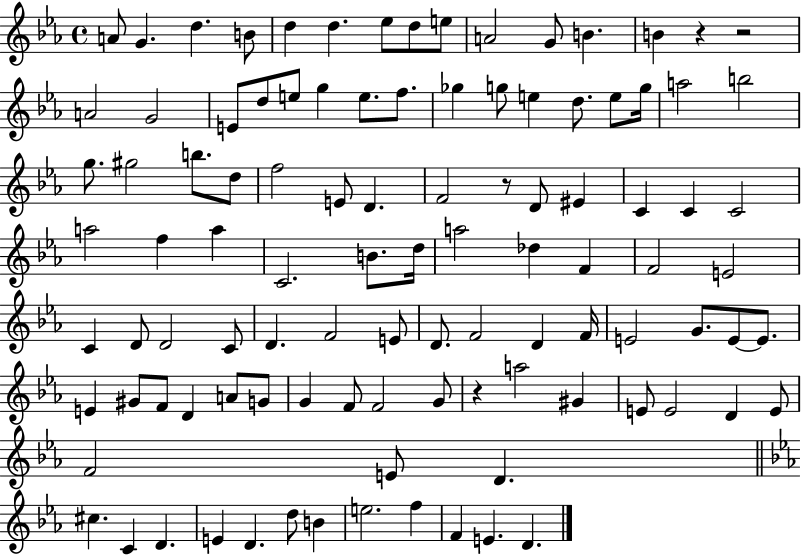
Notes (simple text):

A4/e G4/q. D5/q. B4/e D5/q D5/q. Eb5/e D5/e E5/e A4/h G4/e B4/q. B4/q R/q R/h A4/h G4/h E4/e D5/e E5/e G5/q E5/e. F5/e. Gb5/q G5/e E5/q D5/e. E5/e G5/s A5/h B5/h G5/e. G#5/h B5/e. D5/e F5/h E4/e D4/q. F4/h R/e D4/e E#4/q C4/q C4/q C4/h A5/h F5/q A5/q C4/h. B4/e. D5/s A5/h Db5/q F4/q F4/h E4/h C4/q D4/e D4/h C4/e D4/q. F4/h E4/e D4/e. F4/h D4/q F4/s E4/h G4/e. E4/e E4/e. E4/q G#4/e F4/e D4/q A4/e G4/e G4/q F4/e F4/h G4/e R/q A5/h G#4/q E4/e E4/h D4/q E4/e F4/h E4/e D4/q. C#5/q. C4/q D4/q. E4/q D4/q. D5/e B4/q E5/h. F5/q F4/q E4/q. D4/q.